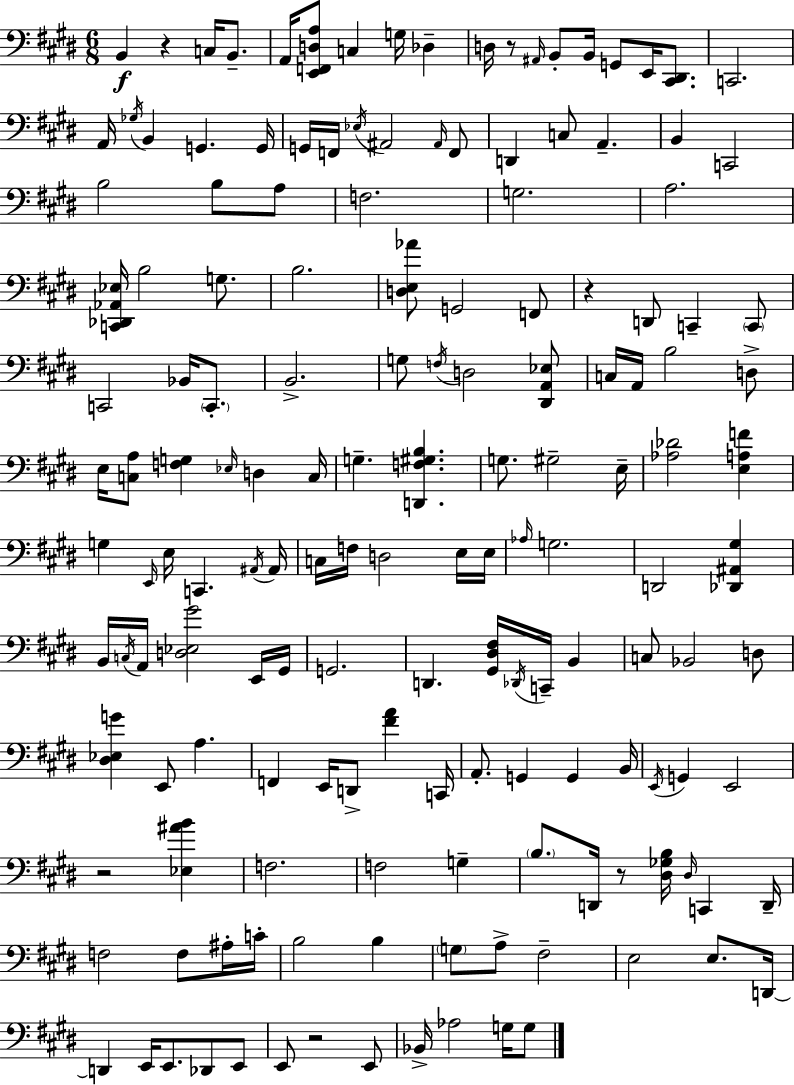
X:1
T:
M:6/8
L:1/8
K:E clef=bass
!f!B,,2 z2 =C,/2 !tenuto!B,,3/2 | A,,/2 [E,,=F,,=D,A,] =C,2 =G,/2 !tenuto!_D,2 | =D,/2 z {^A,,/2} .B,, B,,/2 =G,, E,,/2 [C,,^D,,]3/2 | =C,,6 |
A,,/2 {/_G,/2} B,,2 =G,,3 =G,,/2 | =G,,/2 =F,,/2 {/_E,/2} ^A,,4 {^A,,/2} =F,, | =D,,2 =C, !tenuto!A,,3 | B,,2 =C,,4 |
B,4 B, A, | =F,6 | =G,6 | A,6 |
[=C,,_D,,_A,,_E,]/2 B,4 =G,3/2 | B,6 | [=D,E,_A] =G,,4 =F,, | z2 =D,, !tenuto!=C,,2 =C,, |
=C,,4 _B,,/2 .=C,,3/2 | !accent!B,,6 | =G, {/=F,/2} =D,4 [^D,,A,,_E,] | =C,/2 A,,/2 B,4 !accent!=D, |
E,/2 [=C,A,] [=F,=G,]2 {_E,/2} =D,2 =C,/2 | !tenuto!=G,3 [=D,,=F,^G,B,]3 | =G,3/2 !tenuto!^G,4 !tenuto!E,/2 | [_A,_D]4 [E,=A,=F]2 |
=G,2 {E,,/2} E,/2 =C,,3 {/^A,,/2} ^A,,/2 | =C,/2 =F,/2 =D,4 E,/2 E,/2 | {_A,/2} =G,6 | =D,,4 [_D,,^A,,G,]2 |
B,,/2 {/=C,/2} A,,/2 [=D,_E,G]4 =E,,/2 G,,/2 | =G,,6 | =D,,3 [G,,^D,F,]/2 {/_D,,/2} !tenuto!=C,,/2 B,,2 | =C, _B,,4 =D, |
[D,_E,=G]2 =E,, A,3 | =F,,2 E,,/2 !accent!=D,, [^FA]2 =C,,/2 | .A,,3/2 =G,,2 =G,,2 B,,/2 | {/E,,/2} =G,,2 E,,4 |
z4 [_E,^AB]2 | =F,6 | =F,4 !tenuto!=G,2 | B,3/2 =D,,/2 z [^D,_G,B,]/2 {^D,/2} =C,,2 !tenuto!=D,,/2 |
=F,4 =F, .^A,/2 .=C/2 | B,4 B,2 | =G, !accent!A, !tenuto!F,4 | E,4 E,3/2 =D,,/2- |
=D,,2 E,,/2 E,,3/2 _D,, E,, | E,, z4 E,, | !accent!_B,,/2 _A,4 =G,/2 =G, |]